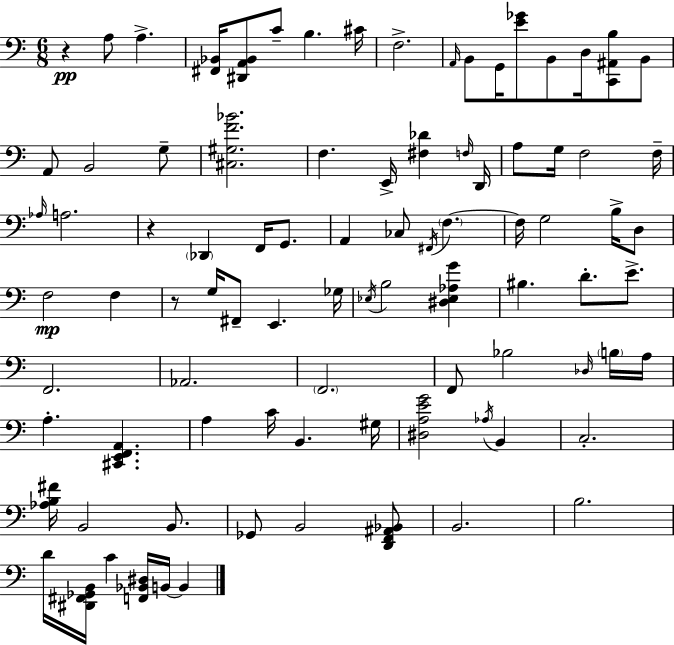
R/q A3/e A3/q. [F#2,Bb2]/s [D#2,A2,Bb2]/e C4/e B3/q. C#4/s F3/h. {A2/s} B2/e G2/s [E4,Gb4]/e B2/e D3/s [C2,A#2,B3]/e B2/e A2/e B2/h G3/e [C#3,G#3,F4,Bb4]/h. F3/q. E2/s [F#3,Db4]/q {F3/s} D2/s A3/e G3/s F3/h F3/s {Ab3/s} A3/h. R/q Db2/q F2/s G2/e. A2/q Cb3/e {F#2/s} F3/q. F3/s G3/h B3/s D3/e F3/h F3/q R/e G3/s F#2/e E2/q. Gb3/s {Eb3/s} B3/h [D#3,Eb3,Ab3,G4]/q B#3/q. D4/e. E4/e. F2/h. Ab2/h. F2/h. F2/e Bb3/h {Db3/s} B3/s A3/s A3/q. [C#2,E2,F2,A2]/q. A3/q C4/s B2/q. G#3/s [D#3,A3,E4,G4]/h {Ab3/s} B2/q C3/h. [Ab3,B3,F#4]/s B2/h B2/e. Gb2/e B2/h [D2,F2,A#2,Bb2]/e B2/h. B3/h. D4/s [D#2,F#2,Gb2,B2]/s C4/q [F2,Bb2,D#3]/s B2/s B2/q